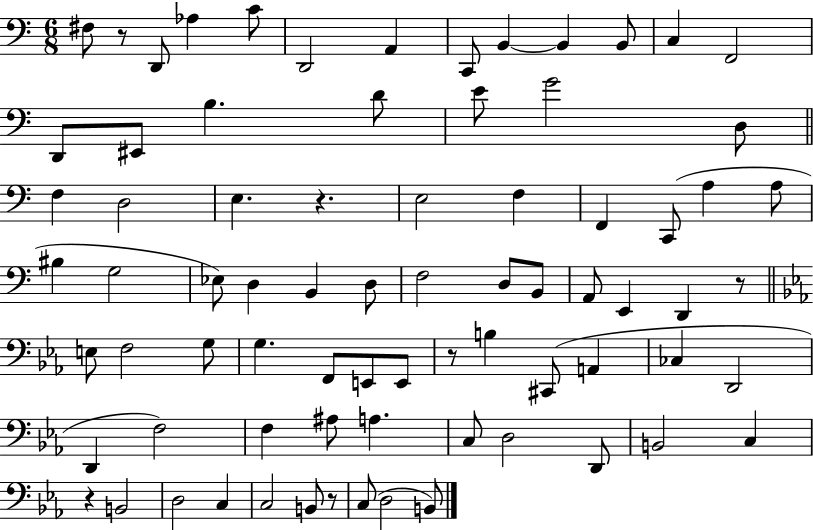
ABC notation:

X:1
T:
M:6/8
L:1/8
K:C clef=bass
^F, z D,, _A,2 C | D,,4 A,,2 | C,, B,,2- B,,2 B,, | C,2 F,,4 |
D,, ^E,, B,3 D | E G4 D, ||
K:C clef=bass
F,2 D,4 | E,3 z3 | E,4 F,2 | F,,2 (C,, A,2 A, |
^B,2 G,4 | _E,) D,2 B,,2 D, | F,4 D, B,, | A,, E,,2 D,,2 z ||
K:Eb clef=bass
=E, F,4 G, | G,3 F,, =E,, =E,, | z =B,2 (^C,, =A,,2 | _C,2 D,,4 |
D,,2 F,4) | F,2 ^A, =A,3 | C, D,4 D,, | =B,,4 C,2 |
z2 =B,,4 | D,4 C,2 | C,4 =B,, z | (C, D,4 =B,,) |]